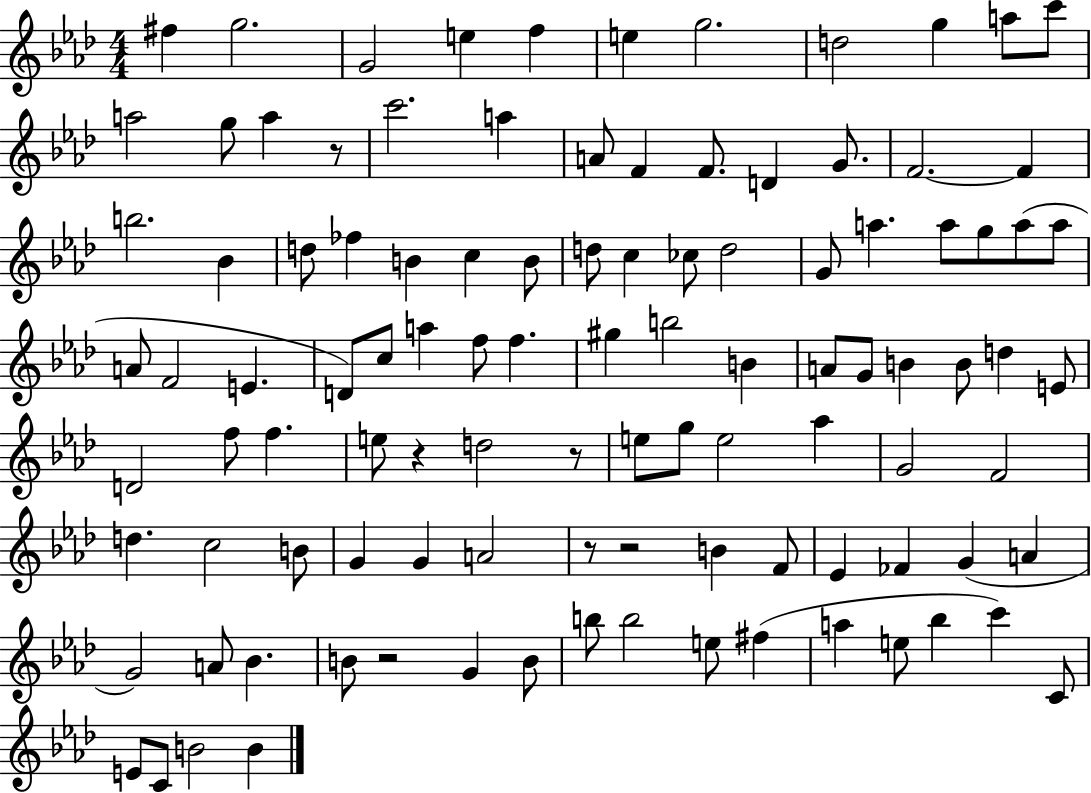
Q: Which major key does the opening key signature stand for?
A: Ab major